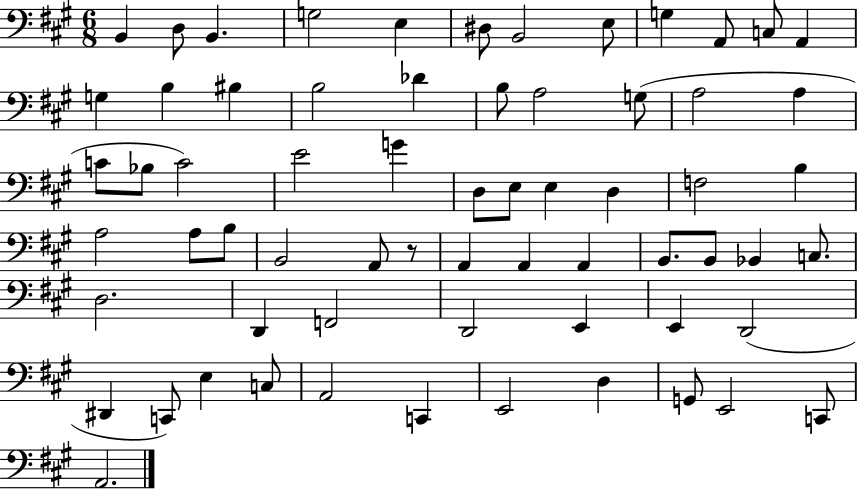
B2/q D3/e B2/q. G3/h E3/q D#3/e B2/h E3/e G3/q A2/e C3/e A2/q G3/q B3/q B#3/q B3/h Db4/q B3/e A3/h G3/e A3/h A3/q C4/e Bb3/e C4/h E4/h G4/q D3/e E3/e E3/q D3/q F3/h B3/q A3/h A3/e B3/e B2/h A2/e R/e A2/q A2/q A2/q B2/e. B2/e Bb2/q C3/e. D3/h. D2/q F2/h D2/h E2/q E2/q D2/h D#2/q C2/e E3/q C3/e A2/h C2/q E2/h D3/q G2/e E2/h C2/e A2/h.